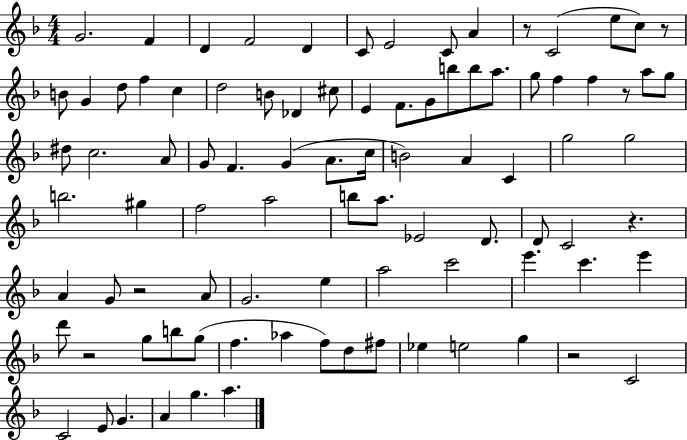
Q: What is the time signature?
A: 4/4